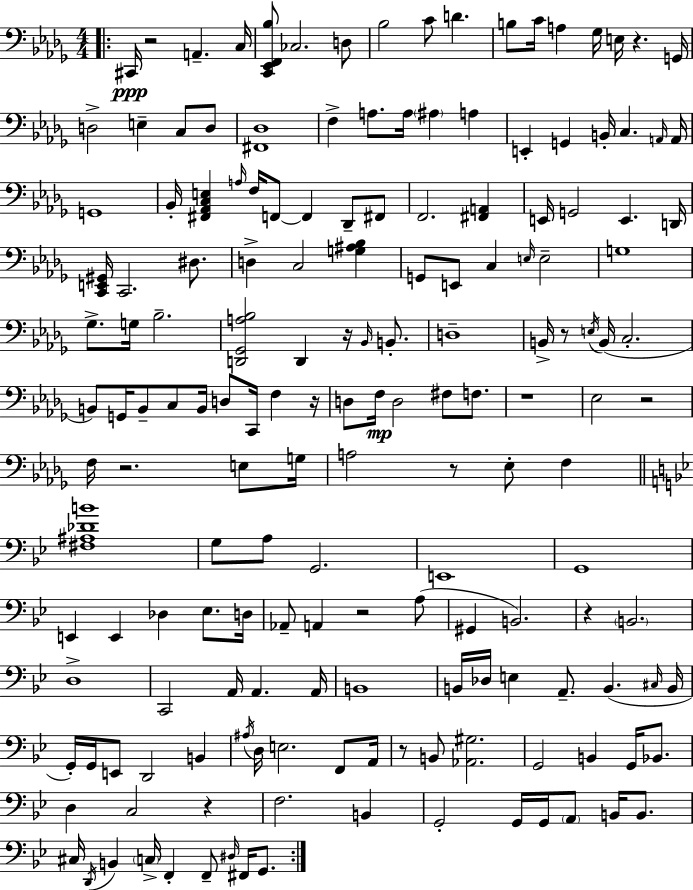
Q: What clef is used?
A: bass